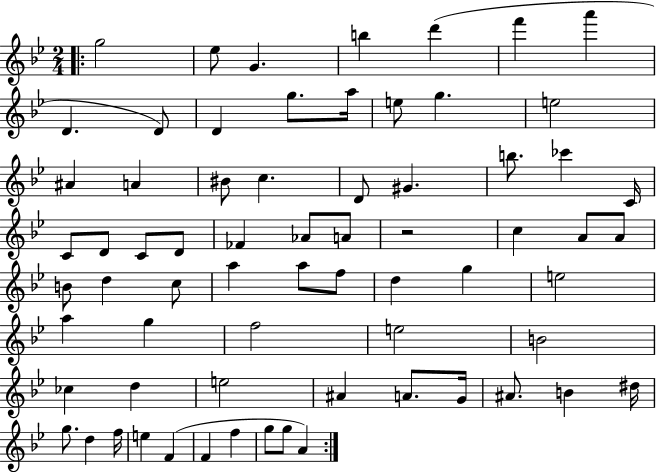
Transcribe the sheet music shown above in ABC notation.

X:1
T:
M:2/4
L:1/8
K:Bb
|: g4 | e G3 | =b2 (d'2 | f'2 a'2 |
D3 D) | D2 g3/2 a/2 | =e g3 | =e4 |
^A2 =A2 | ^B c3 | D ^G3 | =b3/2 _c'2 =C/2 |
C D C D | _F2 _A =A | z4 | c2 A A |
=B d2 c | a2 a f | d2 g2 | =e4 |
a2 g2 | f4 | =e4 | =B4 |
_c2 d2 | =e4 | ^A2 =A3/2 G/2 | ^A3/2 =B2 ^d/2 |
g3/2 d2 f/2 | =e2 (F2 | F2 f2 | g g A2) :|